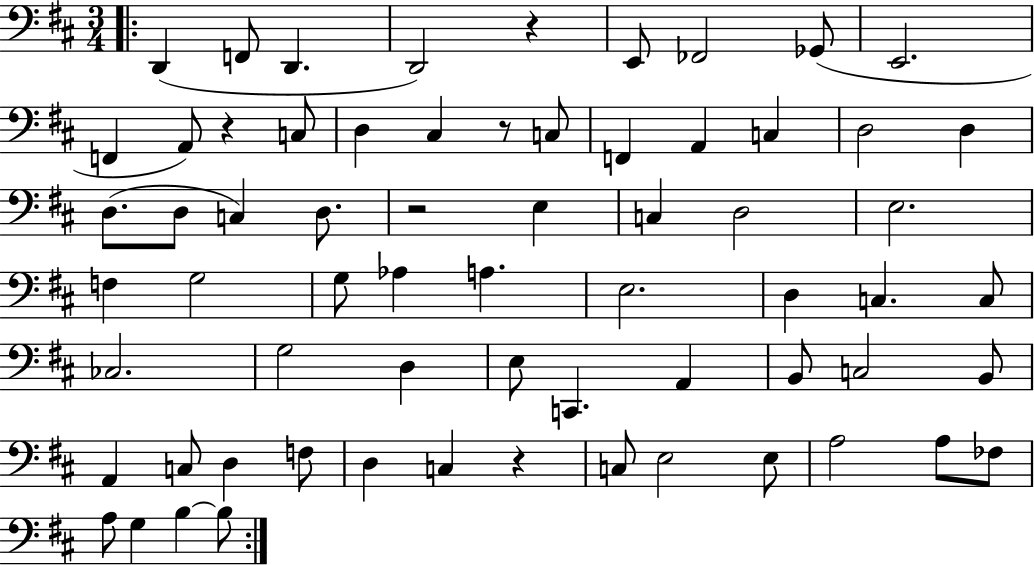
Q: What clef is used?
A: bass